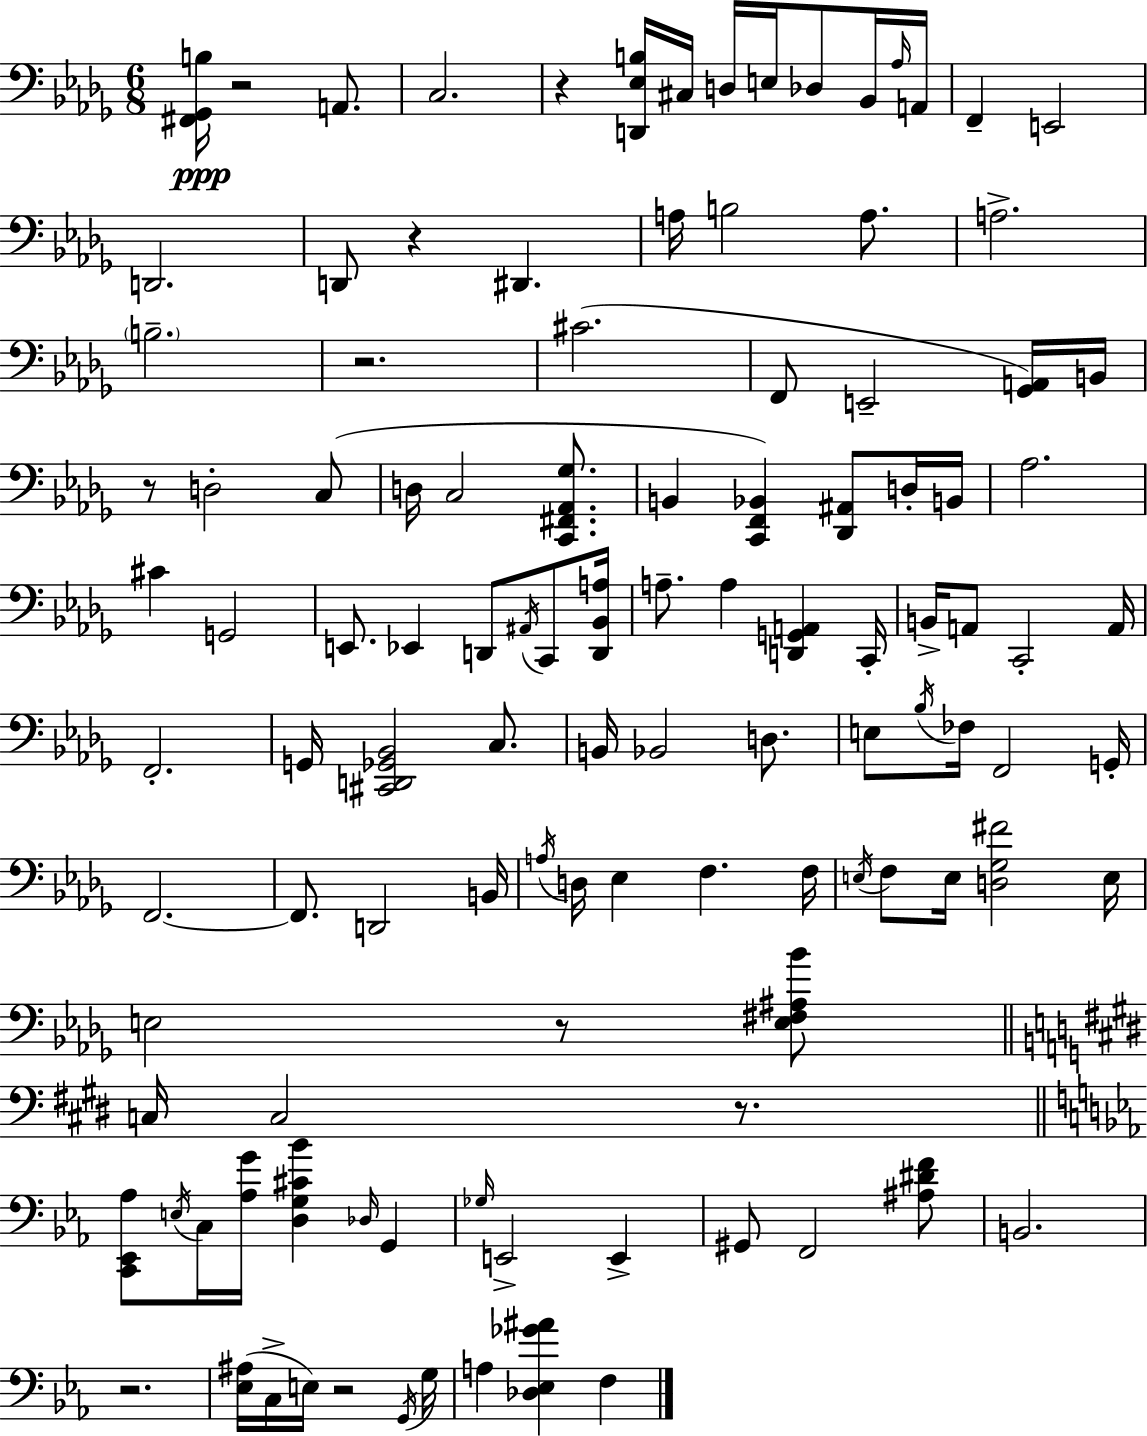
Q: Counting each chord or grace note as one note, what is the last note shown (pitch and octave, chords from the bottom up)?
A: F3